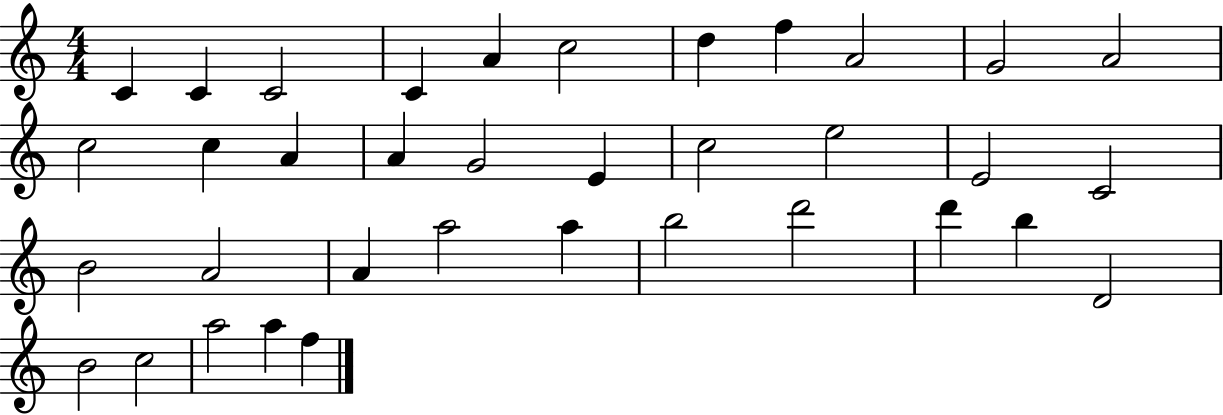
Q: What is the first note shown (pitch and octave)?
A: C4